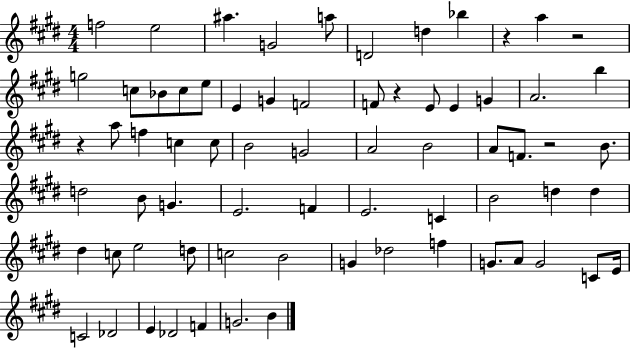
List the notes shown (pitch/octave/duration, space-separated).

F5/h E5/h A#5/q. G4/h A5/e D4/h D5/q Bb5/q R/q A5/q R/h G5/h C5/e Bb4/e C5/e E5/e E4/q G4/q F4/h F4/e R/q E4/e E4/q G4/q A4/h. B5/q R/q A5/e F5/q C5/q C5/e B4/h G4/h A4/h B4/h A4/e F4/e. R/h B4/e. D5/h B4/e G4/q. E4/h. F4/q E4/h. C4/q B4/h D5/q D5/q D#5/q C5/e E5/h D5/e C5/h B4/h G4/q Db5/h F5/q G4/e. A4/e G4/h C4/e E4/s C4/h Db4/h E4/q Db4/h F4/q G4/h. B4/q